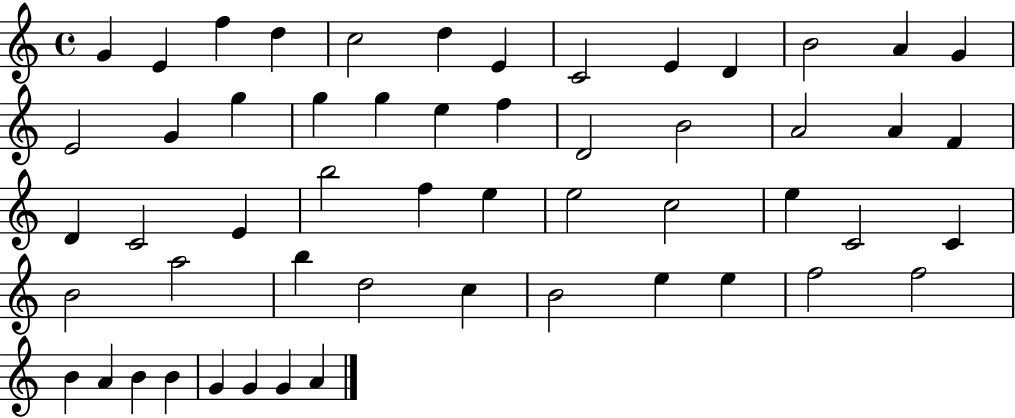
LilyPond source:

{
  \clef treble
  \time 4/4
  \defaultTimeSignature
  \key c \major
  g'4 e'4 f''4 d''4 | c''2 d''4 e'4 | c'2 e'4 d'4 | b'2 a'4 g'4 | \break e'2 g'4 g''4 | g''4 g''4 e''4 f''4 | d'2 b'2 | a'2 a'4 f'4 | \break d'4 c'2 e'4 | b''2 f''4 e''4 | e''2 c''2 | e''4 c'2 c'4 | \break b'2 a''2 | b''4 d''2 c''4 | b'2 e''4 e''4 | f''2 f''2 | \break b'4 a'4 b'4 b'4 | g'4 g'4 g'4 a'4 | \bar "|."
}